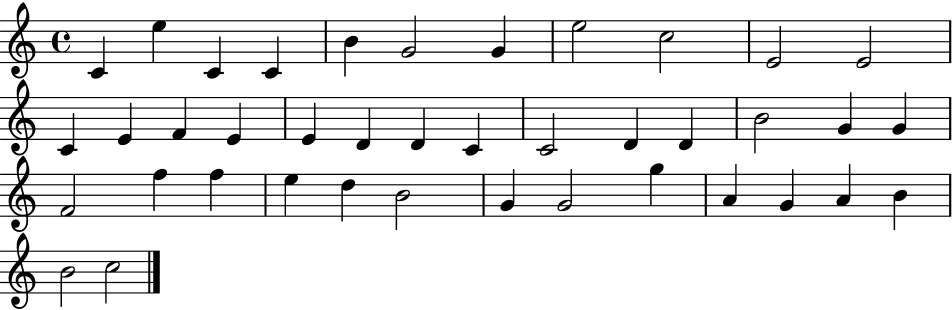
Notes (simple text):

C4/q E5/q C4/q C4/q B4/q G4/h G4/q E5/h C5/h E4/h E4/h C4/q E4/q F4/q E4/q E4/q D4/q D4/q C4/q C4/h D4/q D4/q B4/h G4/q G4/q F4/h F5/q F5/q E5/q D5/q B4/h G4/q G4/h G5/q A4/q G4/q A4/q B4/q B4/h C5/h